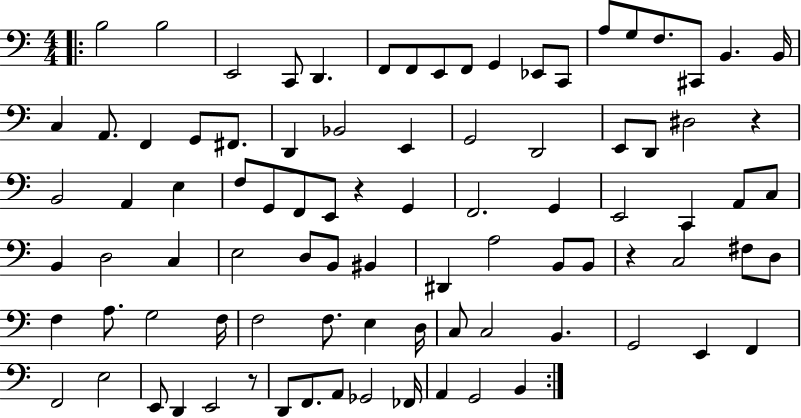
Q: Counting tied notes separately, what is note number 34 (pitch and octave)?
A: E3